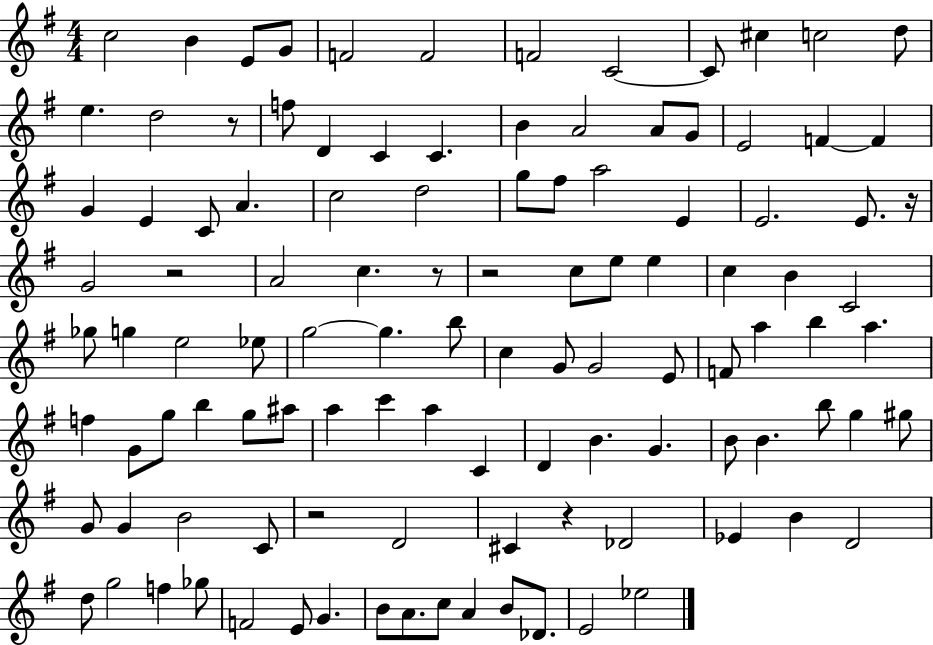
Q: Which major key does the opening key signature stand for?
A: G major